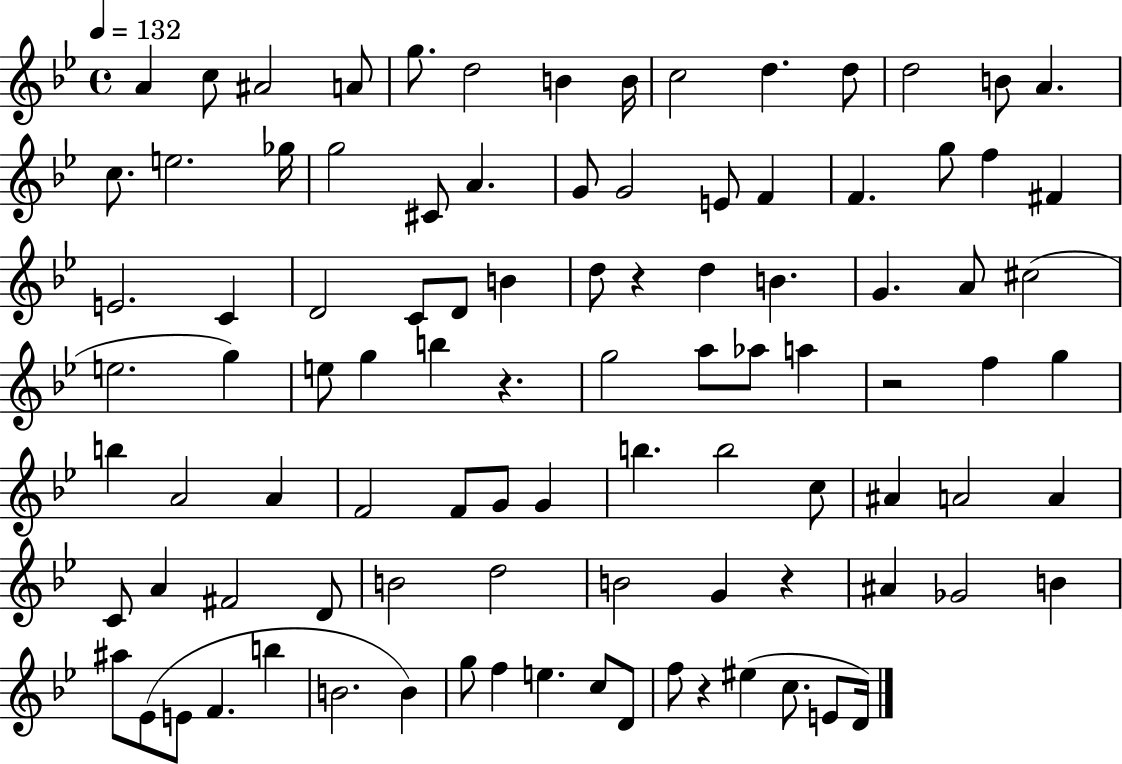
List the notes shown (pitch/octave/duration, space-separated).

A4/q C5/e A#4/h A4/e G5/e. D5/h B4/q B4/s C5/h D5/q. D5/e D5/h B4/e A4/q. C5/e. E5/h. Gb5/s G5/h C#4/e A4/q. G4/e G4/h E4/e F4/q F4/q. G5/e F5/q F#4/q E4/h. C4/q D4/h C4/e D4/e B4/q D5/e R/q D5/q B4/q. G4/q. A4/e C#5/h E5/h. G5/q E5/e G5/q B5/q R/q. G5/h A5/e Ab5/e A5/q R/h F5/q G5/q B5/q A4/h A4/q F4/h F4/e G4/e G4/q B5/q. B5/h C5/e A#4/q A4/h A4/q C4/e A4/q F#4/h D4/e B4/h D5/h B4/h G4/q R/q A#4/q Gb4/h B4/q A#5/e Eb4/e E4/e F4/q. B5/q B4/h. B4/q G5/e F5/q E5/q. C5/e D4/e F5/e R/q E#5/q C5/e. E4/e D4/s